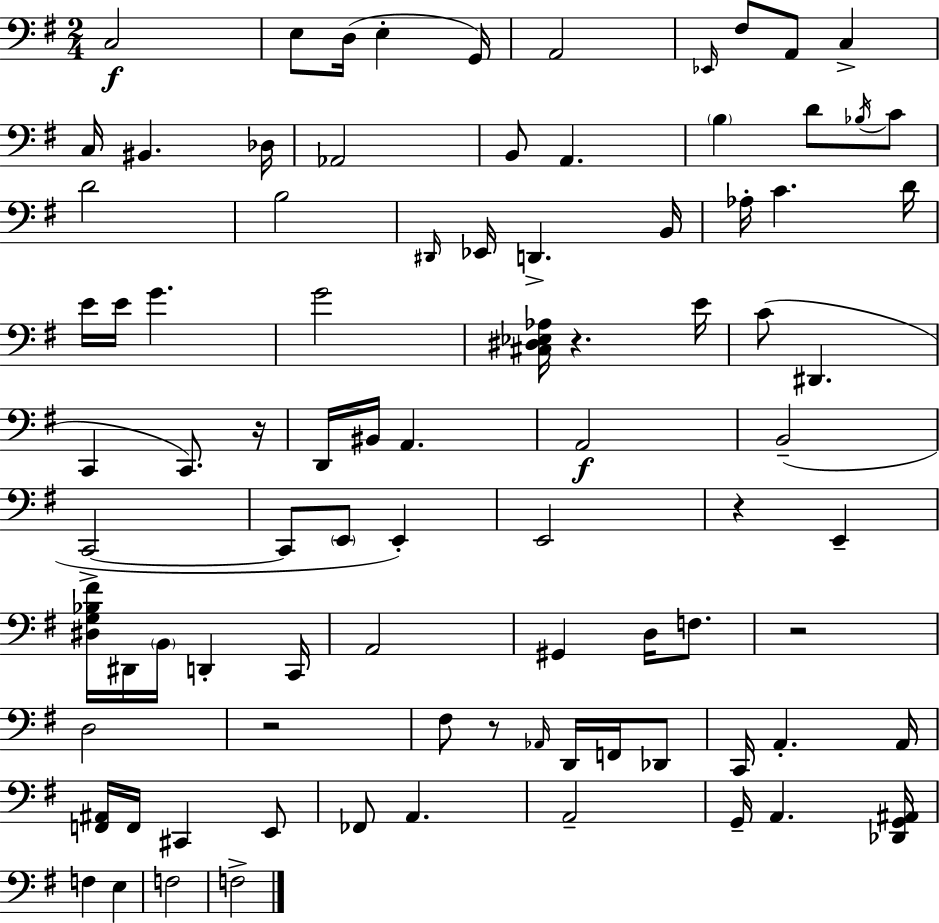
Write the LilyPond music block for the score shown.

{
  \clef bass
  \numericTimeSignature
  \time 2/4
  \key g \major
  c2\f | e8 d16( e4-. g,16) | a,2 | \grace { ees,16 } fis8 a,8 c4-> | \break c16 bis,4. des16 | aes,2 | b,8 a,4. | \parenthesize b4 d'8 \acciaccatura { bes16 } c'8 | \break d'2 | b2 | \grace { dis,16 } ees,16 d,4.-> b,16 | aes16-. c'4. d'16 | \break e'16 e'16 g'4. | g'2 | <cis dis ees aes>16 r4. e'16 | c'8( dis,4. | \break c,4 c,8.) r16 | d,16 bis,16 a,4. | a,2\f | b,2--( | \break c,2->~ | c,8 \parenthesize e,8 e,4-.) | e,2 | r4 e,4-- | \break <dis g bes fis'>16 dis,16 \parenthesize b,16 d,4-. c,16 | a,2 | gis,4 d16 f8. | r2 | \break d2 | r2 | fis8 r8 \grace { aes,16 } d,16 f,16 des,8 | c,16 a,4.-. a,16 | \break <f, ais,>16 f,16 cis,4 e,8 | fes,8 a,4. | a,2-- | g,16-- a,4. <des, g, ais,>16 | \break f4 e4 | f2 | f2-> | \bar "|."
}